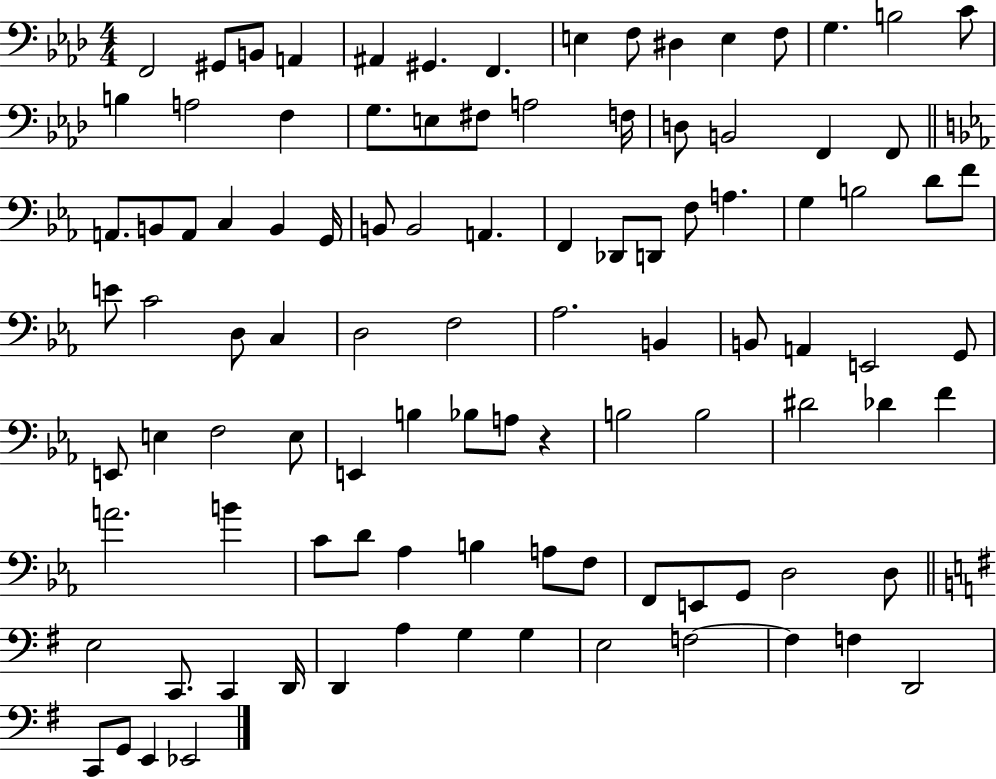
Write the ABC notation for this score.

X:1
T:
M:4/4
L:1/8
K:Ab clef=bass
F,,4 ^G,, =B,, =A,,2 | ^A,,2 ^G,,3 F,,3 | =E,2 F, ^D,2 =E,2 F, | G,3 =B,4 C |
=B,2 =A,4 F,2 | G,3/2 =E, ^F, =A,4 =F,/2 | =D, =B,,4 F,,2 F,, ||
K:Eb clef=bass
=A,,3/2 =B,, =A,, C,2 =B,,2 G,,/2 | =B,, =B,,4 =A,,3 | F,,2 _D,, =D,, F, =A,3 | G,2 =B,4 D F |
=E C4 D, C,2 | D,4 F,4 | A,6 =B,,2 | =B,, =A,,2 =E,,4 G,, |
=E,, =E,2 F,4 =E, | =E,,2 =B,2 _B, =A, z2 | =B,4 =B,4 | ^D4 _D2 F2 |
=A6 =B2 | C D A,2 =B,2 =A, F, | F,, =E,, G,, D,4 D, ||
K:G clef=bass
E,4 C,,3/2 C,,2 D,,/2 | D,,2 A,2 G,2 G,2 | E,4 =F,4- | =F,2 =F,2 D,,4 |
C,, G,, E,,2 _E,,4 |]